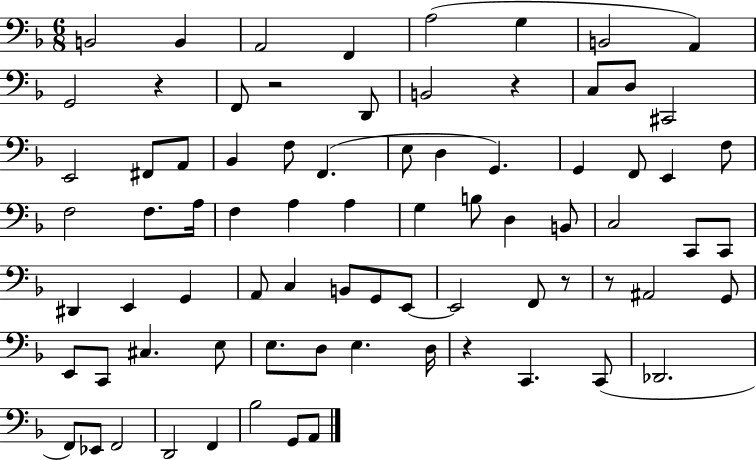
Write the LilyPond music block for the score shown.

{
  \clef bass
  \numericTimeSignature
  \time 6/8
  \key f \major
  b,2 b,4 | a,2 f,4 | a2( g4 | b,2 a,4) | \break g,2 r4 | f,8 r2 d,8 | b,2 r4 | c8 d8 cis,2 | \break e,2 fis,8 a,8 | bes,4 f8 f,4.( | e8 d4 g,4.) | g,4 f,8 e,4 f8 | \break f2 f8. a16 | f4 a4 a4 | g4 b8 d4 b,8 | c2 c,8 c,8 | \break dis,4 e,4 g,4 | a,8 c4 b,8 g,8 e,8~ | e,2 f,8 r8 | r8 ais,2 g,8 | \break e,8 c,8 cis4. e8 | e8. d8 e4. d16 | r4 c,4. c,8( | des,2. | \break f,8) ees,8 f,2 | d,2 f,4 | bes2 g,8 a,8 | \bar "|."
}